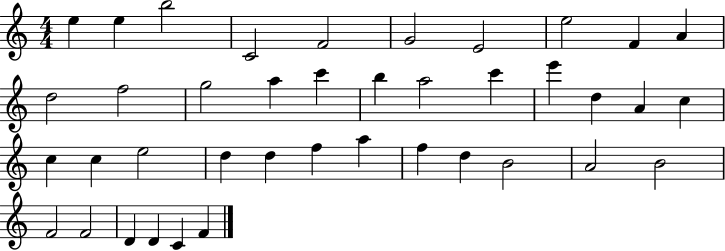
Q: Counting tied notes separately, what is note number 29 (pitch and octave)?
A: A5